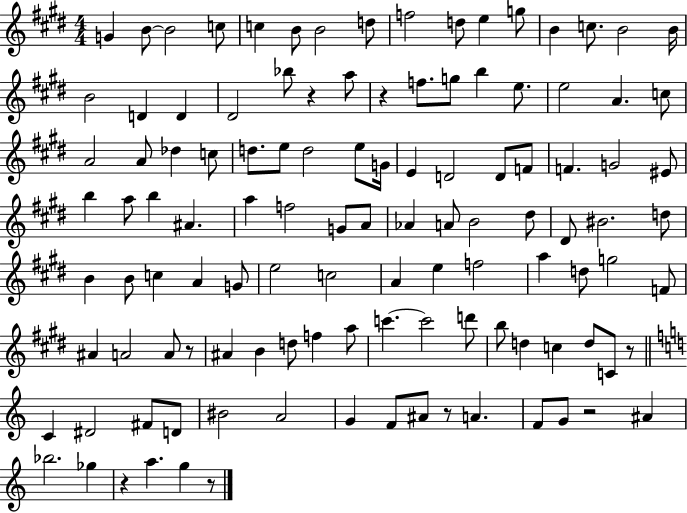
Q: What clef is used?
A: treble